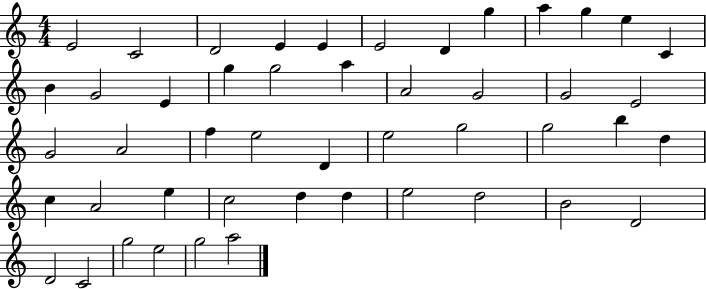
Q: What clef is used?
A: treble